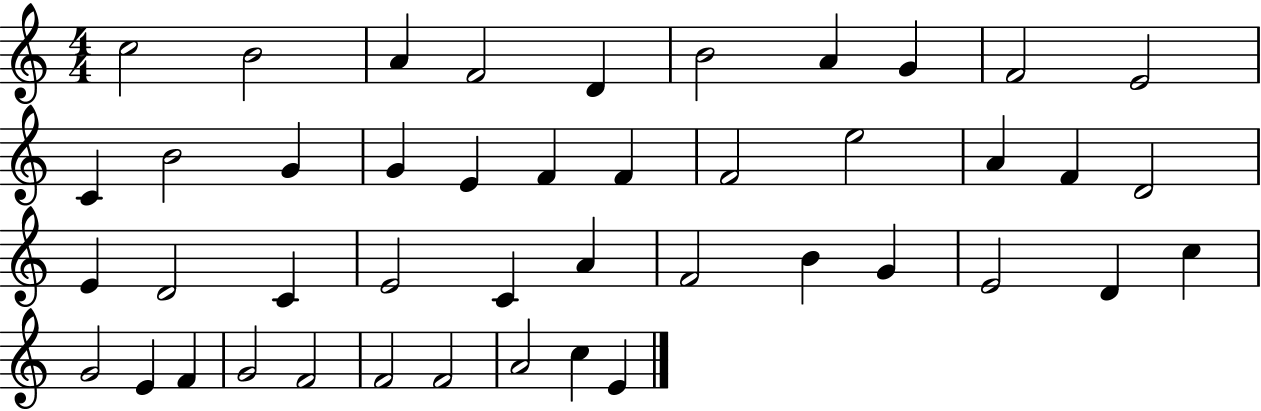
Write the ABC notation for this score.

X:1
T:
M:4/4
L:1/8
K:C
c4 B4 | A2 F4 D2 | B4 A2 G2 | F4 E4 |
C2 B4 G2 | G2 E2 F2 F2 | F4 e4 | A2 F2 D4 |
E2 D4 C2 | E4 C2 A2 | F4 B2 G2 | E4 D2 c2 |
G4 E2 F2 | G4 F4 | F4 F4 | A4 c2 E2 |]